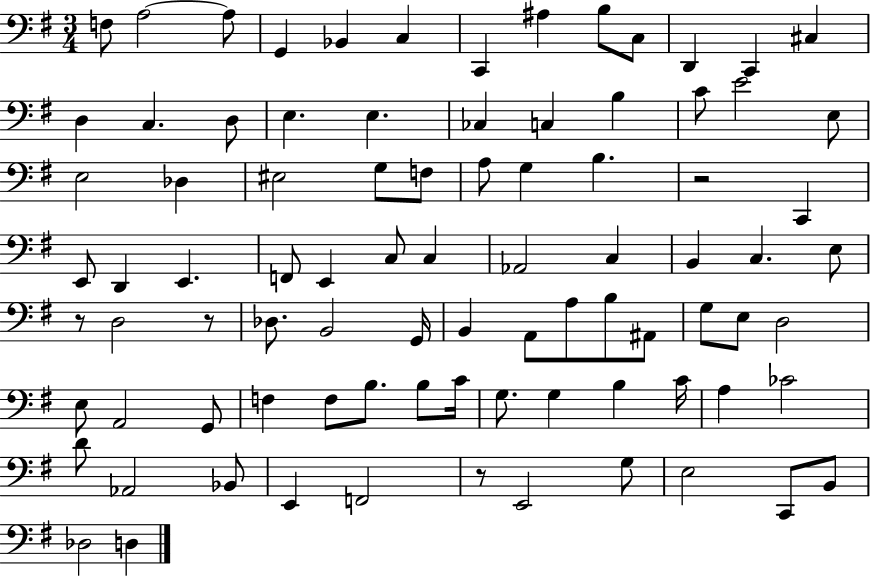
{
  \clef bass
  \numericTimeSignature
  \time 3/4
  \key g \major
  f8 a2~ a8 | g,4 bes,4 c4 | c,4 ais4 b8 c8 | d,4 c,4 cis4 | \break d4 c4. d8 | e4. e4. | ces4 c4 b4 | c'8 e'2 e8 | \break e2 des4 | eis2 g8 f8 | a8 g4 b4. | r2 c,4 | \break e,8 d,4 e,4. | f,8 e,4 c8 c4 | aes,2 c4 | b,4 c4. e8 | \break r8 d2 r8 | des8. b,2 g,16 | b,4 a,8 a8 b8 ais,8 | g8 e8 d2 | \break e8 a,2 g,8 | f4 f8 b8. b8 c'16 | g8. g4 b4 c'16 | a4 ces'2 | \break d'8 aes,2 bes,8 | e,4 f,2 | r8 e,2 g8 | e2 c,8 b,8 | \break des2 d4 | \bar "|."
}